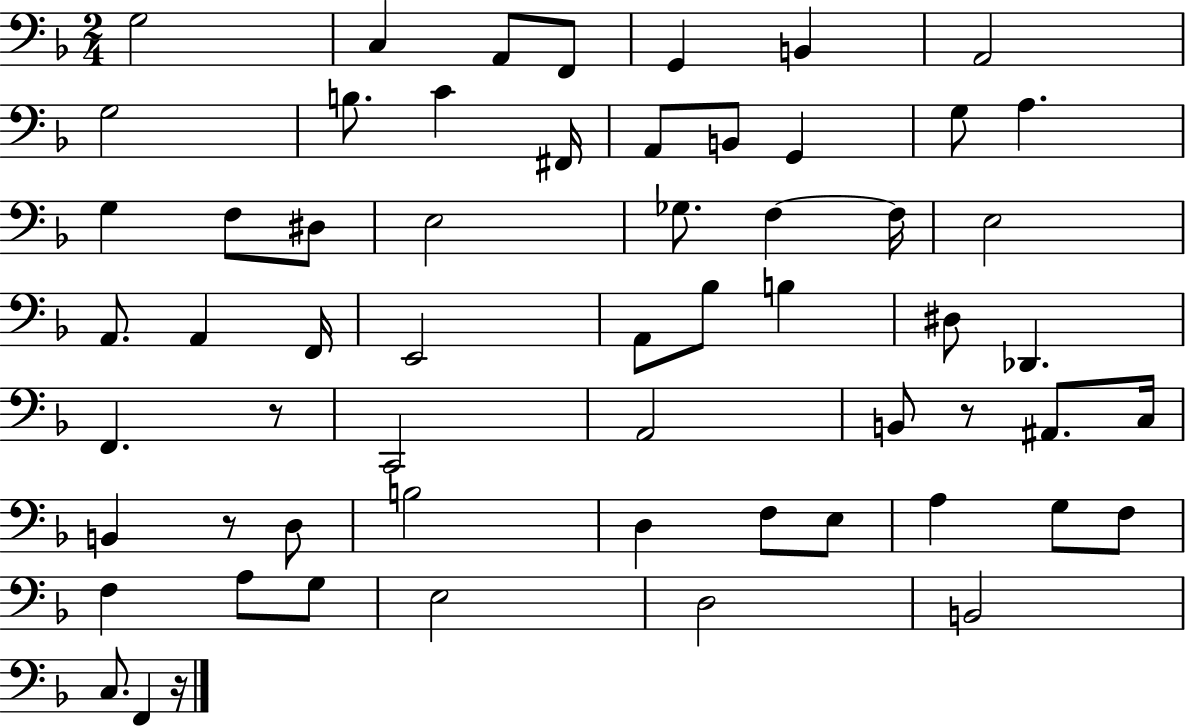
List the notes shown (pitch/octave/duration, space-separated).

G3/h C3/q A2/e F2/e G2/q B2/q A2/h G3/h B3/e. C4/q F#2/s A2/e B2/e G2/q G3/e A3/q. G3/q F3/e D#3/e E3/h Gb3/e. F3/q F3/s E3/h A2/e. A2/q F2/s E2/h A2/e Bb3/e B3/q D#3/e Db2/q. F2/q. R/e C2/h A2/h B2/e R/e A#2/e. C3/s B2/q R/e D3/e B3/h D3/q F3/e E3/e A3/q G3/e F3/e F3/q A3/e G3/e E3/h D3/h B2/h C3/e. F2/q R/s